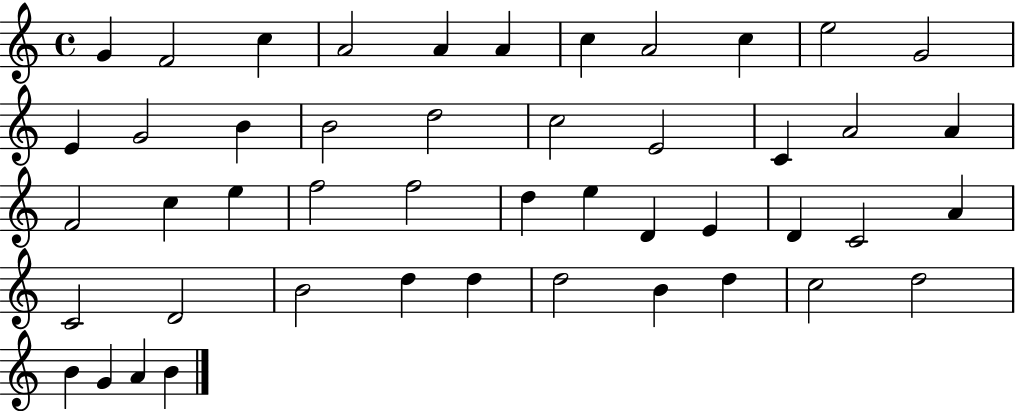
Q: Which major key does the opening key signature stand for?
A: C major